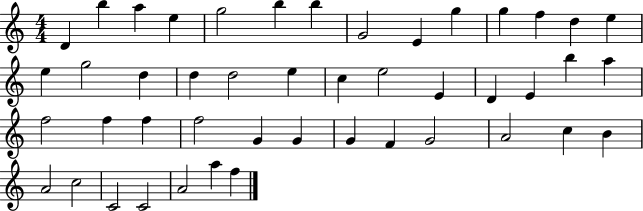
X:1
T:
M:4/4
L:1/8
K:C
D2 b2 a2 e2 | g4 b2 b2 | G4 E2 g2 | g2 f2 d2 e2 |
e2 g4 d2 | d2 d4 e2 | c2 e4 E2 | D2 E2 b2 a2 |
f4 f2 f2 | f4 G2 G2 | G2 F2 G4 | A4 c2 B2 |
A4 c4 | C4 C4 | A4 a2 f2 |]